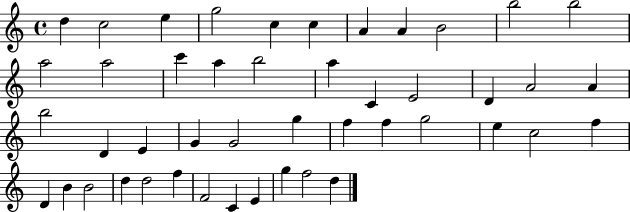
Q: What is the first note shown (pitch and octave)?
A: D5